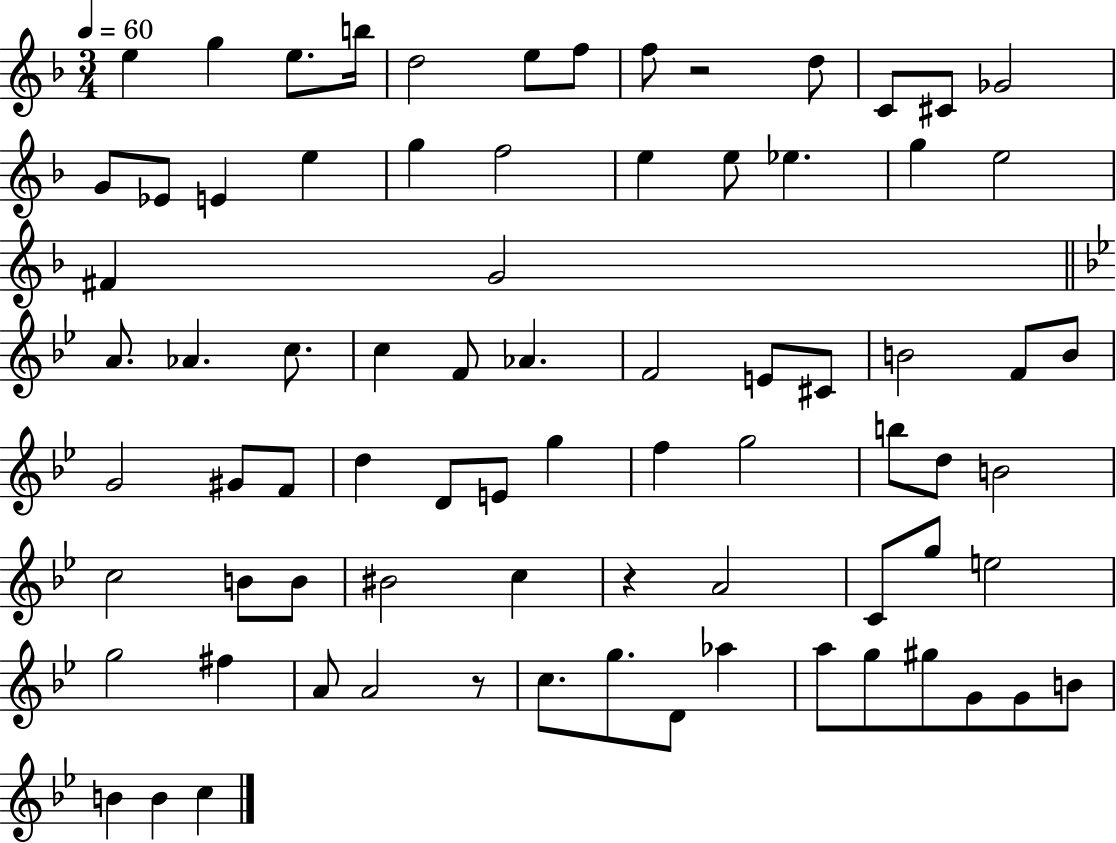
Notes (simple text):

E5/q G5/q E5/e. B5/s D5/h E5/e F5/e F5/e R/h D5/e C4/e C#4/e Gb4/h G4/e Eb4/e E4/q E5/q G5/q F5/h E5/q E5/e Eb5/q. G5/q E5/h F#4/q G4/h A4/e. Ab4/q. C5/e. C5/q F4/e Ab4/q. F4/h E4/e C#4/e B4/h F4/e B4/e G4/h G#4/e F4/e D5/q D4/e E4/e G5/q F5/q G5/h B5/e D5/e B4/h C5/h B4/e B4/e B#4/h C5/q R/q A4/h C4/e G5/e E5/h G5/h F#5/q A4/e A4/h R/e C5/e. G5/e. D4/e Ab5/q A5/e G5/e G#5/e G4/e G4/e B4/e B4/q B4/q C5/q